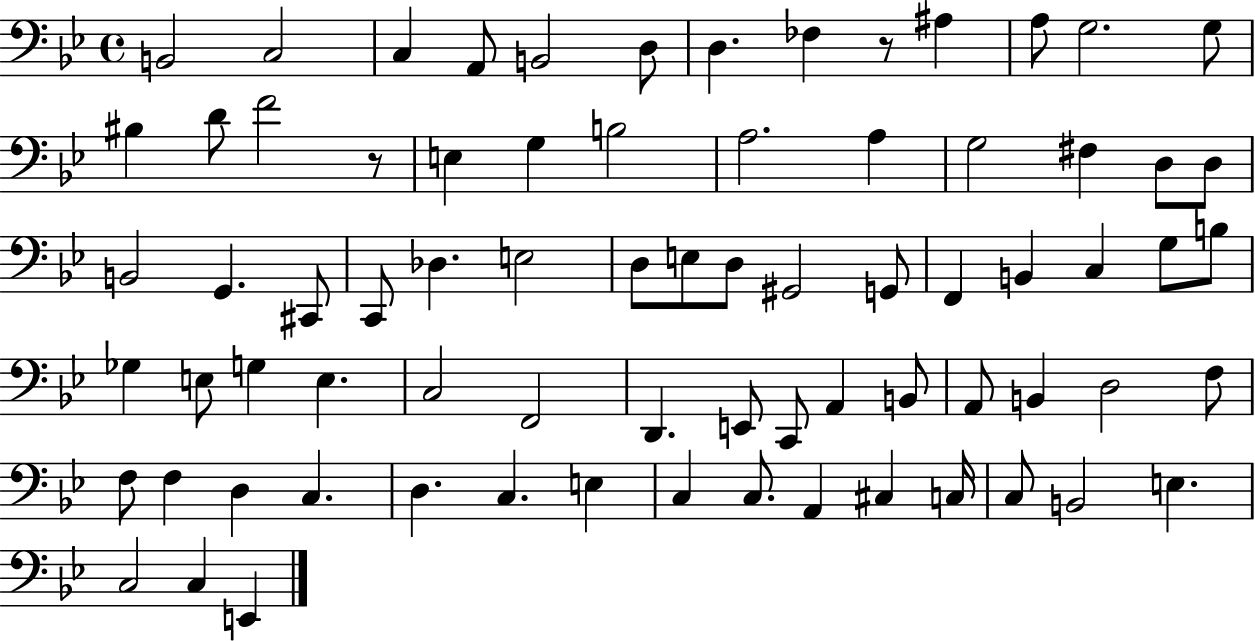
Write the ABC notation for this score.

X:1
T:
M:C
L:1/8
K:Bb clef=bass
=B,,4 C,4 | C,2 A,, =B,,4 D, | D,3 _F,2 z ^A,2 | A, G,6 G, |
^B,2 D F4 z | =E,2 G,2 =B,4 | A,6 A,2 | G,4 ^F,2 D, D, |
=B,,4 G,,3 ^C,, | C,, _D,3 =E,4 | D, =E, D, ^G,,4 =G,, | F,,2 =B,,2 C,2 G, =B, |
_G,2 =E, =G,2 =E,3 | C,4 F,,4 | D,,3 =E,, C,, A,,2 =B,, | A,, =B,,2 D,4 F, |
F, F,2 D,2 C,3 | D,3 C,3 =E,2 | C,2 C,3/2 A,,2 ^C,2 =C,/2 | C, =B,,4 =E,3 |
C,4 C,2 =E,,2 |]